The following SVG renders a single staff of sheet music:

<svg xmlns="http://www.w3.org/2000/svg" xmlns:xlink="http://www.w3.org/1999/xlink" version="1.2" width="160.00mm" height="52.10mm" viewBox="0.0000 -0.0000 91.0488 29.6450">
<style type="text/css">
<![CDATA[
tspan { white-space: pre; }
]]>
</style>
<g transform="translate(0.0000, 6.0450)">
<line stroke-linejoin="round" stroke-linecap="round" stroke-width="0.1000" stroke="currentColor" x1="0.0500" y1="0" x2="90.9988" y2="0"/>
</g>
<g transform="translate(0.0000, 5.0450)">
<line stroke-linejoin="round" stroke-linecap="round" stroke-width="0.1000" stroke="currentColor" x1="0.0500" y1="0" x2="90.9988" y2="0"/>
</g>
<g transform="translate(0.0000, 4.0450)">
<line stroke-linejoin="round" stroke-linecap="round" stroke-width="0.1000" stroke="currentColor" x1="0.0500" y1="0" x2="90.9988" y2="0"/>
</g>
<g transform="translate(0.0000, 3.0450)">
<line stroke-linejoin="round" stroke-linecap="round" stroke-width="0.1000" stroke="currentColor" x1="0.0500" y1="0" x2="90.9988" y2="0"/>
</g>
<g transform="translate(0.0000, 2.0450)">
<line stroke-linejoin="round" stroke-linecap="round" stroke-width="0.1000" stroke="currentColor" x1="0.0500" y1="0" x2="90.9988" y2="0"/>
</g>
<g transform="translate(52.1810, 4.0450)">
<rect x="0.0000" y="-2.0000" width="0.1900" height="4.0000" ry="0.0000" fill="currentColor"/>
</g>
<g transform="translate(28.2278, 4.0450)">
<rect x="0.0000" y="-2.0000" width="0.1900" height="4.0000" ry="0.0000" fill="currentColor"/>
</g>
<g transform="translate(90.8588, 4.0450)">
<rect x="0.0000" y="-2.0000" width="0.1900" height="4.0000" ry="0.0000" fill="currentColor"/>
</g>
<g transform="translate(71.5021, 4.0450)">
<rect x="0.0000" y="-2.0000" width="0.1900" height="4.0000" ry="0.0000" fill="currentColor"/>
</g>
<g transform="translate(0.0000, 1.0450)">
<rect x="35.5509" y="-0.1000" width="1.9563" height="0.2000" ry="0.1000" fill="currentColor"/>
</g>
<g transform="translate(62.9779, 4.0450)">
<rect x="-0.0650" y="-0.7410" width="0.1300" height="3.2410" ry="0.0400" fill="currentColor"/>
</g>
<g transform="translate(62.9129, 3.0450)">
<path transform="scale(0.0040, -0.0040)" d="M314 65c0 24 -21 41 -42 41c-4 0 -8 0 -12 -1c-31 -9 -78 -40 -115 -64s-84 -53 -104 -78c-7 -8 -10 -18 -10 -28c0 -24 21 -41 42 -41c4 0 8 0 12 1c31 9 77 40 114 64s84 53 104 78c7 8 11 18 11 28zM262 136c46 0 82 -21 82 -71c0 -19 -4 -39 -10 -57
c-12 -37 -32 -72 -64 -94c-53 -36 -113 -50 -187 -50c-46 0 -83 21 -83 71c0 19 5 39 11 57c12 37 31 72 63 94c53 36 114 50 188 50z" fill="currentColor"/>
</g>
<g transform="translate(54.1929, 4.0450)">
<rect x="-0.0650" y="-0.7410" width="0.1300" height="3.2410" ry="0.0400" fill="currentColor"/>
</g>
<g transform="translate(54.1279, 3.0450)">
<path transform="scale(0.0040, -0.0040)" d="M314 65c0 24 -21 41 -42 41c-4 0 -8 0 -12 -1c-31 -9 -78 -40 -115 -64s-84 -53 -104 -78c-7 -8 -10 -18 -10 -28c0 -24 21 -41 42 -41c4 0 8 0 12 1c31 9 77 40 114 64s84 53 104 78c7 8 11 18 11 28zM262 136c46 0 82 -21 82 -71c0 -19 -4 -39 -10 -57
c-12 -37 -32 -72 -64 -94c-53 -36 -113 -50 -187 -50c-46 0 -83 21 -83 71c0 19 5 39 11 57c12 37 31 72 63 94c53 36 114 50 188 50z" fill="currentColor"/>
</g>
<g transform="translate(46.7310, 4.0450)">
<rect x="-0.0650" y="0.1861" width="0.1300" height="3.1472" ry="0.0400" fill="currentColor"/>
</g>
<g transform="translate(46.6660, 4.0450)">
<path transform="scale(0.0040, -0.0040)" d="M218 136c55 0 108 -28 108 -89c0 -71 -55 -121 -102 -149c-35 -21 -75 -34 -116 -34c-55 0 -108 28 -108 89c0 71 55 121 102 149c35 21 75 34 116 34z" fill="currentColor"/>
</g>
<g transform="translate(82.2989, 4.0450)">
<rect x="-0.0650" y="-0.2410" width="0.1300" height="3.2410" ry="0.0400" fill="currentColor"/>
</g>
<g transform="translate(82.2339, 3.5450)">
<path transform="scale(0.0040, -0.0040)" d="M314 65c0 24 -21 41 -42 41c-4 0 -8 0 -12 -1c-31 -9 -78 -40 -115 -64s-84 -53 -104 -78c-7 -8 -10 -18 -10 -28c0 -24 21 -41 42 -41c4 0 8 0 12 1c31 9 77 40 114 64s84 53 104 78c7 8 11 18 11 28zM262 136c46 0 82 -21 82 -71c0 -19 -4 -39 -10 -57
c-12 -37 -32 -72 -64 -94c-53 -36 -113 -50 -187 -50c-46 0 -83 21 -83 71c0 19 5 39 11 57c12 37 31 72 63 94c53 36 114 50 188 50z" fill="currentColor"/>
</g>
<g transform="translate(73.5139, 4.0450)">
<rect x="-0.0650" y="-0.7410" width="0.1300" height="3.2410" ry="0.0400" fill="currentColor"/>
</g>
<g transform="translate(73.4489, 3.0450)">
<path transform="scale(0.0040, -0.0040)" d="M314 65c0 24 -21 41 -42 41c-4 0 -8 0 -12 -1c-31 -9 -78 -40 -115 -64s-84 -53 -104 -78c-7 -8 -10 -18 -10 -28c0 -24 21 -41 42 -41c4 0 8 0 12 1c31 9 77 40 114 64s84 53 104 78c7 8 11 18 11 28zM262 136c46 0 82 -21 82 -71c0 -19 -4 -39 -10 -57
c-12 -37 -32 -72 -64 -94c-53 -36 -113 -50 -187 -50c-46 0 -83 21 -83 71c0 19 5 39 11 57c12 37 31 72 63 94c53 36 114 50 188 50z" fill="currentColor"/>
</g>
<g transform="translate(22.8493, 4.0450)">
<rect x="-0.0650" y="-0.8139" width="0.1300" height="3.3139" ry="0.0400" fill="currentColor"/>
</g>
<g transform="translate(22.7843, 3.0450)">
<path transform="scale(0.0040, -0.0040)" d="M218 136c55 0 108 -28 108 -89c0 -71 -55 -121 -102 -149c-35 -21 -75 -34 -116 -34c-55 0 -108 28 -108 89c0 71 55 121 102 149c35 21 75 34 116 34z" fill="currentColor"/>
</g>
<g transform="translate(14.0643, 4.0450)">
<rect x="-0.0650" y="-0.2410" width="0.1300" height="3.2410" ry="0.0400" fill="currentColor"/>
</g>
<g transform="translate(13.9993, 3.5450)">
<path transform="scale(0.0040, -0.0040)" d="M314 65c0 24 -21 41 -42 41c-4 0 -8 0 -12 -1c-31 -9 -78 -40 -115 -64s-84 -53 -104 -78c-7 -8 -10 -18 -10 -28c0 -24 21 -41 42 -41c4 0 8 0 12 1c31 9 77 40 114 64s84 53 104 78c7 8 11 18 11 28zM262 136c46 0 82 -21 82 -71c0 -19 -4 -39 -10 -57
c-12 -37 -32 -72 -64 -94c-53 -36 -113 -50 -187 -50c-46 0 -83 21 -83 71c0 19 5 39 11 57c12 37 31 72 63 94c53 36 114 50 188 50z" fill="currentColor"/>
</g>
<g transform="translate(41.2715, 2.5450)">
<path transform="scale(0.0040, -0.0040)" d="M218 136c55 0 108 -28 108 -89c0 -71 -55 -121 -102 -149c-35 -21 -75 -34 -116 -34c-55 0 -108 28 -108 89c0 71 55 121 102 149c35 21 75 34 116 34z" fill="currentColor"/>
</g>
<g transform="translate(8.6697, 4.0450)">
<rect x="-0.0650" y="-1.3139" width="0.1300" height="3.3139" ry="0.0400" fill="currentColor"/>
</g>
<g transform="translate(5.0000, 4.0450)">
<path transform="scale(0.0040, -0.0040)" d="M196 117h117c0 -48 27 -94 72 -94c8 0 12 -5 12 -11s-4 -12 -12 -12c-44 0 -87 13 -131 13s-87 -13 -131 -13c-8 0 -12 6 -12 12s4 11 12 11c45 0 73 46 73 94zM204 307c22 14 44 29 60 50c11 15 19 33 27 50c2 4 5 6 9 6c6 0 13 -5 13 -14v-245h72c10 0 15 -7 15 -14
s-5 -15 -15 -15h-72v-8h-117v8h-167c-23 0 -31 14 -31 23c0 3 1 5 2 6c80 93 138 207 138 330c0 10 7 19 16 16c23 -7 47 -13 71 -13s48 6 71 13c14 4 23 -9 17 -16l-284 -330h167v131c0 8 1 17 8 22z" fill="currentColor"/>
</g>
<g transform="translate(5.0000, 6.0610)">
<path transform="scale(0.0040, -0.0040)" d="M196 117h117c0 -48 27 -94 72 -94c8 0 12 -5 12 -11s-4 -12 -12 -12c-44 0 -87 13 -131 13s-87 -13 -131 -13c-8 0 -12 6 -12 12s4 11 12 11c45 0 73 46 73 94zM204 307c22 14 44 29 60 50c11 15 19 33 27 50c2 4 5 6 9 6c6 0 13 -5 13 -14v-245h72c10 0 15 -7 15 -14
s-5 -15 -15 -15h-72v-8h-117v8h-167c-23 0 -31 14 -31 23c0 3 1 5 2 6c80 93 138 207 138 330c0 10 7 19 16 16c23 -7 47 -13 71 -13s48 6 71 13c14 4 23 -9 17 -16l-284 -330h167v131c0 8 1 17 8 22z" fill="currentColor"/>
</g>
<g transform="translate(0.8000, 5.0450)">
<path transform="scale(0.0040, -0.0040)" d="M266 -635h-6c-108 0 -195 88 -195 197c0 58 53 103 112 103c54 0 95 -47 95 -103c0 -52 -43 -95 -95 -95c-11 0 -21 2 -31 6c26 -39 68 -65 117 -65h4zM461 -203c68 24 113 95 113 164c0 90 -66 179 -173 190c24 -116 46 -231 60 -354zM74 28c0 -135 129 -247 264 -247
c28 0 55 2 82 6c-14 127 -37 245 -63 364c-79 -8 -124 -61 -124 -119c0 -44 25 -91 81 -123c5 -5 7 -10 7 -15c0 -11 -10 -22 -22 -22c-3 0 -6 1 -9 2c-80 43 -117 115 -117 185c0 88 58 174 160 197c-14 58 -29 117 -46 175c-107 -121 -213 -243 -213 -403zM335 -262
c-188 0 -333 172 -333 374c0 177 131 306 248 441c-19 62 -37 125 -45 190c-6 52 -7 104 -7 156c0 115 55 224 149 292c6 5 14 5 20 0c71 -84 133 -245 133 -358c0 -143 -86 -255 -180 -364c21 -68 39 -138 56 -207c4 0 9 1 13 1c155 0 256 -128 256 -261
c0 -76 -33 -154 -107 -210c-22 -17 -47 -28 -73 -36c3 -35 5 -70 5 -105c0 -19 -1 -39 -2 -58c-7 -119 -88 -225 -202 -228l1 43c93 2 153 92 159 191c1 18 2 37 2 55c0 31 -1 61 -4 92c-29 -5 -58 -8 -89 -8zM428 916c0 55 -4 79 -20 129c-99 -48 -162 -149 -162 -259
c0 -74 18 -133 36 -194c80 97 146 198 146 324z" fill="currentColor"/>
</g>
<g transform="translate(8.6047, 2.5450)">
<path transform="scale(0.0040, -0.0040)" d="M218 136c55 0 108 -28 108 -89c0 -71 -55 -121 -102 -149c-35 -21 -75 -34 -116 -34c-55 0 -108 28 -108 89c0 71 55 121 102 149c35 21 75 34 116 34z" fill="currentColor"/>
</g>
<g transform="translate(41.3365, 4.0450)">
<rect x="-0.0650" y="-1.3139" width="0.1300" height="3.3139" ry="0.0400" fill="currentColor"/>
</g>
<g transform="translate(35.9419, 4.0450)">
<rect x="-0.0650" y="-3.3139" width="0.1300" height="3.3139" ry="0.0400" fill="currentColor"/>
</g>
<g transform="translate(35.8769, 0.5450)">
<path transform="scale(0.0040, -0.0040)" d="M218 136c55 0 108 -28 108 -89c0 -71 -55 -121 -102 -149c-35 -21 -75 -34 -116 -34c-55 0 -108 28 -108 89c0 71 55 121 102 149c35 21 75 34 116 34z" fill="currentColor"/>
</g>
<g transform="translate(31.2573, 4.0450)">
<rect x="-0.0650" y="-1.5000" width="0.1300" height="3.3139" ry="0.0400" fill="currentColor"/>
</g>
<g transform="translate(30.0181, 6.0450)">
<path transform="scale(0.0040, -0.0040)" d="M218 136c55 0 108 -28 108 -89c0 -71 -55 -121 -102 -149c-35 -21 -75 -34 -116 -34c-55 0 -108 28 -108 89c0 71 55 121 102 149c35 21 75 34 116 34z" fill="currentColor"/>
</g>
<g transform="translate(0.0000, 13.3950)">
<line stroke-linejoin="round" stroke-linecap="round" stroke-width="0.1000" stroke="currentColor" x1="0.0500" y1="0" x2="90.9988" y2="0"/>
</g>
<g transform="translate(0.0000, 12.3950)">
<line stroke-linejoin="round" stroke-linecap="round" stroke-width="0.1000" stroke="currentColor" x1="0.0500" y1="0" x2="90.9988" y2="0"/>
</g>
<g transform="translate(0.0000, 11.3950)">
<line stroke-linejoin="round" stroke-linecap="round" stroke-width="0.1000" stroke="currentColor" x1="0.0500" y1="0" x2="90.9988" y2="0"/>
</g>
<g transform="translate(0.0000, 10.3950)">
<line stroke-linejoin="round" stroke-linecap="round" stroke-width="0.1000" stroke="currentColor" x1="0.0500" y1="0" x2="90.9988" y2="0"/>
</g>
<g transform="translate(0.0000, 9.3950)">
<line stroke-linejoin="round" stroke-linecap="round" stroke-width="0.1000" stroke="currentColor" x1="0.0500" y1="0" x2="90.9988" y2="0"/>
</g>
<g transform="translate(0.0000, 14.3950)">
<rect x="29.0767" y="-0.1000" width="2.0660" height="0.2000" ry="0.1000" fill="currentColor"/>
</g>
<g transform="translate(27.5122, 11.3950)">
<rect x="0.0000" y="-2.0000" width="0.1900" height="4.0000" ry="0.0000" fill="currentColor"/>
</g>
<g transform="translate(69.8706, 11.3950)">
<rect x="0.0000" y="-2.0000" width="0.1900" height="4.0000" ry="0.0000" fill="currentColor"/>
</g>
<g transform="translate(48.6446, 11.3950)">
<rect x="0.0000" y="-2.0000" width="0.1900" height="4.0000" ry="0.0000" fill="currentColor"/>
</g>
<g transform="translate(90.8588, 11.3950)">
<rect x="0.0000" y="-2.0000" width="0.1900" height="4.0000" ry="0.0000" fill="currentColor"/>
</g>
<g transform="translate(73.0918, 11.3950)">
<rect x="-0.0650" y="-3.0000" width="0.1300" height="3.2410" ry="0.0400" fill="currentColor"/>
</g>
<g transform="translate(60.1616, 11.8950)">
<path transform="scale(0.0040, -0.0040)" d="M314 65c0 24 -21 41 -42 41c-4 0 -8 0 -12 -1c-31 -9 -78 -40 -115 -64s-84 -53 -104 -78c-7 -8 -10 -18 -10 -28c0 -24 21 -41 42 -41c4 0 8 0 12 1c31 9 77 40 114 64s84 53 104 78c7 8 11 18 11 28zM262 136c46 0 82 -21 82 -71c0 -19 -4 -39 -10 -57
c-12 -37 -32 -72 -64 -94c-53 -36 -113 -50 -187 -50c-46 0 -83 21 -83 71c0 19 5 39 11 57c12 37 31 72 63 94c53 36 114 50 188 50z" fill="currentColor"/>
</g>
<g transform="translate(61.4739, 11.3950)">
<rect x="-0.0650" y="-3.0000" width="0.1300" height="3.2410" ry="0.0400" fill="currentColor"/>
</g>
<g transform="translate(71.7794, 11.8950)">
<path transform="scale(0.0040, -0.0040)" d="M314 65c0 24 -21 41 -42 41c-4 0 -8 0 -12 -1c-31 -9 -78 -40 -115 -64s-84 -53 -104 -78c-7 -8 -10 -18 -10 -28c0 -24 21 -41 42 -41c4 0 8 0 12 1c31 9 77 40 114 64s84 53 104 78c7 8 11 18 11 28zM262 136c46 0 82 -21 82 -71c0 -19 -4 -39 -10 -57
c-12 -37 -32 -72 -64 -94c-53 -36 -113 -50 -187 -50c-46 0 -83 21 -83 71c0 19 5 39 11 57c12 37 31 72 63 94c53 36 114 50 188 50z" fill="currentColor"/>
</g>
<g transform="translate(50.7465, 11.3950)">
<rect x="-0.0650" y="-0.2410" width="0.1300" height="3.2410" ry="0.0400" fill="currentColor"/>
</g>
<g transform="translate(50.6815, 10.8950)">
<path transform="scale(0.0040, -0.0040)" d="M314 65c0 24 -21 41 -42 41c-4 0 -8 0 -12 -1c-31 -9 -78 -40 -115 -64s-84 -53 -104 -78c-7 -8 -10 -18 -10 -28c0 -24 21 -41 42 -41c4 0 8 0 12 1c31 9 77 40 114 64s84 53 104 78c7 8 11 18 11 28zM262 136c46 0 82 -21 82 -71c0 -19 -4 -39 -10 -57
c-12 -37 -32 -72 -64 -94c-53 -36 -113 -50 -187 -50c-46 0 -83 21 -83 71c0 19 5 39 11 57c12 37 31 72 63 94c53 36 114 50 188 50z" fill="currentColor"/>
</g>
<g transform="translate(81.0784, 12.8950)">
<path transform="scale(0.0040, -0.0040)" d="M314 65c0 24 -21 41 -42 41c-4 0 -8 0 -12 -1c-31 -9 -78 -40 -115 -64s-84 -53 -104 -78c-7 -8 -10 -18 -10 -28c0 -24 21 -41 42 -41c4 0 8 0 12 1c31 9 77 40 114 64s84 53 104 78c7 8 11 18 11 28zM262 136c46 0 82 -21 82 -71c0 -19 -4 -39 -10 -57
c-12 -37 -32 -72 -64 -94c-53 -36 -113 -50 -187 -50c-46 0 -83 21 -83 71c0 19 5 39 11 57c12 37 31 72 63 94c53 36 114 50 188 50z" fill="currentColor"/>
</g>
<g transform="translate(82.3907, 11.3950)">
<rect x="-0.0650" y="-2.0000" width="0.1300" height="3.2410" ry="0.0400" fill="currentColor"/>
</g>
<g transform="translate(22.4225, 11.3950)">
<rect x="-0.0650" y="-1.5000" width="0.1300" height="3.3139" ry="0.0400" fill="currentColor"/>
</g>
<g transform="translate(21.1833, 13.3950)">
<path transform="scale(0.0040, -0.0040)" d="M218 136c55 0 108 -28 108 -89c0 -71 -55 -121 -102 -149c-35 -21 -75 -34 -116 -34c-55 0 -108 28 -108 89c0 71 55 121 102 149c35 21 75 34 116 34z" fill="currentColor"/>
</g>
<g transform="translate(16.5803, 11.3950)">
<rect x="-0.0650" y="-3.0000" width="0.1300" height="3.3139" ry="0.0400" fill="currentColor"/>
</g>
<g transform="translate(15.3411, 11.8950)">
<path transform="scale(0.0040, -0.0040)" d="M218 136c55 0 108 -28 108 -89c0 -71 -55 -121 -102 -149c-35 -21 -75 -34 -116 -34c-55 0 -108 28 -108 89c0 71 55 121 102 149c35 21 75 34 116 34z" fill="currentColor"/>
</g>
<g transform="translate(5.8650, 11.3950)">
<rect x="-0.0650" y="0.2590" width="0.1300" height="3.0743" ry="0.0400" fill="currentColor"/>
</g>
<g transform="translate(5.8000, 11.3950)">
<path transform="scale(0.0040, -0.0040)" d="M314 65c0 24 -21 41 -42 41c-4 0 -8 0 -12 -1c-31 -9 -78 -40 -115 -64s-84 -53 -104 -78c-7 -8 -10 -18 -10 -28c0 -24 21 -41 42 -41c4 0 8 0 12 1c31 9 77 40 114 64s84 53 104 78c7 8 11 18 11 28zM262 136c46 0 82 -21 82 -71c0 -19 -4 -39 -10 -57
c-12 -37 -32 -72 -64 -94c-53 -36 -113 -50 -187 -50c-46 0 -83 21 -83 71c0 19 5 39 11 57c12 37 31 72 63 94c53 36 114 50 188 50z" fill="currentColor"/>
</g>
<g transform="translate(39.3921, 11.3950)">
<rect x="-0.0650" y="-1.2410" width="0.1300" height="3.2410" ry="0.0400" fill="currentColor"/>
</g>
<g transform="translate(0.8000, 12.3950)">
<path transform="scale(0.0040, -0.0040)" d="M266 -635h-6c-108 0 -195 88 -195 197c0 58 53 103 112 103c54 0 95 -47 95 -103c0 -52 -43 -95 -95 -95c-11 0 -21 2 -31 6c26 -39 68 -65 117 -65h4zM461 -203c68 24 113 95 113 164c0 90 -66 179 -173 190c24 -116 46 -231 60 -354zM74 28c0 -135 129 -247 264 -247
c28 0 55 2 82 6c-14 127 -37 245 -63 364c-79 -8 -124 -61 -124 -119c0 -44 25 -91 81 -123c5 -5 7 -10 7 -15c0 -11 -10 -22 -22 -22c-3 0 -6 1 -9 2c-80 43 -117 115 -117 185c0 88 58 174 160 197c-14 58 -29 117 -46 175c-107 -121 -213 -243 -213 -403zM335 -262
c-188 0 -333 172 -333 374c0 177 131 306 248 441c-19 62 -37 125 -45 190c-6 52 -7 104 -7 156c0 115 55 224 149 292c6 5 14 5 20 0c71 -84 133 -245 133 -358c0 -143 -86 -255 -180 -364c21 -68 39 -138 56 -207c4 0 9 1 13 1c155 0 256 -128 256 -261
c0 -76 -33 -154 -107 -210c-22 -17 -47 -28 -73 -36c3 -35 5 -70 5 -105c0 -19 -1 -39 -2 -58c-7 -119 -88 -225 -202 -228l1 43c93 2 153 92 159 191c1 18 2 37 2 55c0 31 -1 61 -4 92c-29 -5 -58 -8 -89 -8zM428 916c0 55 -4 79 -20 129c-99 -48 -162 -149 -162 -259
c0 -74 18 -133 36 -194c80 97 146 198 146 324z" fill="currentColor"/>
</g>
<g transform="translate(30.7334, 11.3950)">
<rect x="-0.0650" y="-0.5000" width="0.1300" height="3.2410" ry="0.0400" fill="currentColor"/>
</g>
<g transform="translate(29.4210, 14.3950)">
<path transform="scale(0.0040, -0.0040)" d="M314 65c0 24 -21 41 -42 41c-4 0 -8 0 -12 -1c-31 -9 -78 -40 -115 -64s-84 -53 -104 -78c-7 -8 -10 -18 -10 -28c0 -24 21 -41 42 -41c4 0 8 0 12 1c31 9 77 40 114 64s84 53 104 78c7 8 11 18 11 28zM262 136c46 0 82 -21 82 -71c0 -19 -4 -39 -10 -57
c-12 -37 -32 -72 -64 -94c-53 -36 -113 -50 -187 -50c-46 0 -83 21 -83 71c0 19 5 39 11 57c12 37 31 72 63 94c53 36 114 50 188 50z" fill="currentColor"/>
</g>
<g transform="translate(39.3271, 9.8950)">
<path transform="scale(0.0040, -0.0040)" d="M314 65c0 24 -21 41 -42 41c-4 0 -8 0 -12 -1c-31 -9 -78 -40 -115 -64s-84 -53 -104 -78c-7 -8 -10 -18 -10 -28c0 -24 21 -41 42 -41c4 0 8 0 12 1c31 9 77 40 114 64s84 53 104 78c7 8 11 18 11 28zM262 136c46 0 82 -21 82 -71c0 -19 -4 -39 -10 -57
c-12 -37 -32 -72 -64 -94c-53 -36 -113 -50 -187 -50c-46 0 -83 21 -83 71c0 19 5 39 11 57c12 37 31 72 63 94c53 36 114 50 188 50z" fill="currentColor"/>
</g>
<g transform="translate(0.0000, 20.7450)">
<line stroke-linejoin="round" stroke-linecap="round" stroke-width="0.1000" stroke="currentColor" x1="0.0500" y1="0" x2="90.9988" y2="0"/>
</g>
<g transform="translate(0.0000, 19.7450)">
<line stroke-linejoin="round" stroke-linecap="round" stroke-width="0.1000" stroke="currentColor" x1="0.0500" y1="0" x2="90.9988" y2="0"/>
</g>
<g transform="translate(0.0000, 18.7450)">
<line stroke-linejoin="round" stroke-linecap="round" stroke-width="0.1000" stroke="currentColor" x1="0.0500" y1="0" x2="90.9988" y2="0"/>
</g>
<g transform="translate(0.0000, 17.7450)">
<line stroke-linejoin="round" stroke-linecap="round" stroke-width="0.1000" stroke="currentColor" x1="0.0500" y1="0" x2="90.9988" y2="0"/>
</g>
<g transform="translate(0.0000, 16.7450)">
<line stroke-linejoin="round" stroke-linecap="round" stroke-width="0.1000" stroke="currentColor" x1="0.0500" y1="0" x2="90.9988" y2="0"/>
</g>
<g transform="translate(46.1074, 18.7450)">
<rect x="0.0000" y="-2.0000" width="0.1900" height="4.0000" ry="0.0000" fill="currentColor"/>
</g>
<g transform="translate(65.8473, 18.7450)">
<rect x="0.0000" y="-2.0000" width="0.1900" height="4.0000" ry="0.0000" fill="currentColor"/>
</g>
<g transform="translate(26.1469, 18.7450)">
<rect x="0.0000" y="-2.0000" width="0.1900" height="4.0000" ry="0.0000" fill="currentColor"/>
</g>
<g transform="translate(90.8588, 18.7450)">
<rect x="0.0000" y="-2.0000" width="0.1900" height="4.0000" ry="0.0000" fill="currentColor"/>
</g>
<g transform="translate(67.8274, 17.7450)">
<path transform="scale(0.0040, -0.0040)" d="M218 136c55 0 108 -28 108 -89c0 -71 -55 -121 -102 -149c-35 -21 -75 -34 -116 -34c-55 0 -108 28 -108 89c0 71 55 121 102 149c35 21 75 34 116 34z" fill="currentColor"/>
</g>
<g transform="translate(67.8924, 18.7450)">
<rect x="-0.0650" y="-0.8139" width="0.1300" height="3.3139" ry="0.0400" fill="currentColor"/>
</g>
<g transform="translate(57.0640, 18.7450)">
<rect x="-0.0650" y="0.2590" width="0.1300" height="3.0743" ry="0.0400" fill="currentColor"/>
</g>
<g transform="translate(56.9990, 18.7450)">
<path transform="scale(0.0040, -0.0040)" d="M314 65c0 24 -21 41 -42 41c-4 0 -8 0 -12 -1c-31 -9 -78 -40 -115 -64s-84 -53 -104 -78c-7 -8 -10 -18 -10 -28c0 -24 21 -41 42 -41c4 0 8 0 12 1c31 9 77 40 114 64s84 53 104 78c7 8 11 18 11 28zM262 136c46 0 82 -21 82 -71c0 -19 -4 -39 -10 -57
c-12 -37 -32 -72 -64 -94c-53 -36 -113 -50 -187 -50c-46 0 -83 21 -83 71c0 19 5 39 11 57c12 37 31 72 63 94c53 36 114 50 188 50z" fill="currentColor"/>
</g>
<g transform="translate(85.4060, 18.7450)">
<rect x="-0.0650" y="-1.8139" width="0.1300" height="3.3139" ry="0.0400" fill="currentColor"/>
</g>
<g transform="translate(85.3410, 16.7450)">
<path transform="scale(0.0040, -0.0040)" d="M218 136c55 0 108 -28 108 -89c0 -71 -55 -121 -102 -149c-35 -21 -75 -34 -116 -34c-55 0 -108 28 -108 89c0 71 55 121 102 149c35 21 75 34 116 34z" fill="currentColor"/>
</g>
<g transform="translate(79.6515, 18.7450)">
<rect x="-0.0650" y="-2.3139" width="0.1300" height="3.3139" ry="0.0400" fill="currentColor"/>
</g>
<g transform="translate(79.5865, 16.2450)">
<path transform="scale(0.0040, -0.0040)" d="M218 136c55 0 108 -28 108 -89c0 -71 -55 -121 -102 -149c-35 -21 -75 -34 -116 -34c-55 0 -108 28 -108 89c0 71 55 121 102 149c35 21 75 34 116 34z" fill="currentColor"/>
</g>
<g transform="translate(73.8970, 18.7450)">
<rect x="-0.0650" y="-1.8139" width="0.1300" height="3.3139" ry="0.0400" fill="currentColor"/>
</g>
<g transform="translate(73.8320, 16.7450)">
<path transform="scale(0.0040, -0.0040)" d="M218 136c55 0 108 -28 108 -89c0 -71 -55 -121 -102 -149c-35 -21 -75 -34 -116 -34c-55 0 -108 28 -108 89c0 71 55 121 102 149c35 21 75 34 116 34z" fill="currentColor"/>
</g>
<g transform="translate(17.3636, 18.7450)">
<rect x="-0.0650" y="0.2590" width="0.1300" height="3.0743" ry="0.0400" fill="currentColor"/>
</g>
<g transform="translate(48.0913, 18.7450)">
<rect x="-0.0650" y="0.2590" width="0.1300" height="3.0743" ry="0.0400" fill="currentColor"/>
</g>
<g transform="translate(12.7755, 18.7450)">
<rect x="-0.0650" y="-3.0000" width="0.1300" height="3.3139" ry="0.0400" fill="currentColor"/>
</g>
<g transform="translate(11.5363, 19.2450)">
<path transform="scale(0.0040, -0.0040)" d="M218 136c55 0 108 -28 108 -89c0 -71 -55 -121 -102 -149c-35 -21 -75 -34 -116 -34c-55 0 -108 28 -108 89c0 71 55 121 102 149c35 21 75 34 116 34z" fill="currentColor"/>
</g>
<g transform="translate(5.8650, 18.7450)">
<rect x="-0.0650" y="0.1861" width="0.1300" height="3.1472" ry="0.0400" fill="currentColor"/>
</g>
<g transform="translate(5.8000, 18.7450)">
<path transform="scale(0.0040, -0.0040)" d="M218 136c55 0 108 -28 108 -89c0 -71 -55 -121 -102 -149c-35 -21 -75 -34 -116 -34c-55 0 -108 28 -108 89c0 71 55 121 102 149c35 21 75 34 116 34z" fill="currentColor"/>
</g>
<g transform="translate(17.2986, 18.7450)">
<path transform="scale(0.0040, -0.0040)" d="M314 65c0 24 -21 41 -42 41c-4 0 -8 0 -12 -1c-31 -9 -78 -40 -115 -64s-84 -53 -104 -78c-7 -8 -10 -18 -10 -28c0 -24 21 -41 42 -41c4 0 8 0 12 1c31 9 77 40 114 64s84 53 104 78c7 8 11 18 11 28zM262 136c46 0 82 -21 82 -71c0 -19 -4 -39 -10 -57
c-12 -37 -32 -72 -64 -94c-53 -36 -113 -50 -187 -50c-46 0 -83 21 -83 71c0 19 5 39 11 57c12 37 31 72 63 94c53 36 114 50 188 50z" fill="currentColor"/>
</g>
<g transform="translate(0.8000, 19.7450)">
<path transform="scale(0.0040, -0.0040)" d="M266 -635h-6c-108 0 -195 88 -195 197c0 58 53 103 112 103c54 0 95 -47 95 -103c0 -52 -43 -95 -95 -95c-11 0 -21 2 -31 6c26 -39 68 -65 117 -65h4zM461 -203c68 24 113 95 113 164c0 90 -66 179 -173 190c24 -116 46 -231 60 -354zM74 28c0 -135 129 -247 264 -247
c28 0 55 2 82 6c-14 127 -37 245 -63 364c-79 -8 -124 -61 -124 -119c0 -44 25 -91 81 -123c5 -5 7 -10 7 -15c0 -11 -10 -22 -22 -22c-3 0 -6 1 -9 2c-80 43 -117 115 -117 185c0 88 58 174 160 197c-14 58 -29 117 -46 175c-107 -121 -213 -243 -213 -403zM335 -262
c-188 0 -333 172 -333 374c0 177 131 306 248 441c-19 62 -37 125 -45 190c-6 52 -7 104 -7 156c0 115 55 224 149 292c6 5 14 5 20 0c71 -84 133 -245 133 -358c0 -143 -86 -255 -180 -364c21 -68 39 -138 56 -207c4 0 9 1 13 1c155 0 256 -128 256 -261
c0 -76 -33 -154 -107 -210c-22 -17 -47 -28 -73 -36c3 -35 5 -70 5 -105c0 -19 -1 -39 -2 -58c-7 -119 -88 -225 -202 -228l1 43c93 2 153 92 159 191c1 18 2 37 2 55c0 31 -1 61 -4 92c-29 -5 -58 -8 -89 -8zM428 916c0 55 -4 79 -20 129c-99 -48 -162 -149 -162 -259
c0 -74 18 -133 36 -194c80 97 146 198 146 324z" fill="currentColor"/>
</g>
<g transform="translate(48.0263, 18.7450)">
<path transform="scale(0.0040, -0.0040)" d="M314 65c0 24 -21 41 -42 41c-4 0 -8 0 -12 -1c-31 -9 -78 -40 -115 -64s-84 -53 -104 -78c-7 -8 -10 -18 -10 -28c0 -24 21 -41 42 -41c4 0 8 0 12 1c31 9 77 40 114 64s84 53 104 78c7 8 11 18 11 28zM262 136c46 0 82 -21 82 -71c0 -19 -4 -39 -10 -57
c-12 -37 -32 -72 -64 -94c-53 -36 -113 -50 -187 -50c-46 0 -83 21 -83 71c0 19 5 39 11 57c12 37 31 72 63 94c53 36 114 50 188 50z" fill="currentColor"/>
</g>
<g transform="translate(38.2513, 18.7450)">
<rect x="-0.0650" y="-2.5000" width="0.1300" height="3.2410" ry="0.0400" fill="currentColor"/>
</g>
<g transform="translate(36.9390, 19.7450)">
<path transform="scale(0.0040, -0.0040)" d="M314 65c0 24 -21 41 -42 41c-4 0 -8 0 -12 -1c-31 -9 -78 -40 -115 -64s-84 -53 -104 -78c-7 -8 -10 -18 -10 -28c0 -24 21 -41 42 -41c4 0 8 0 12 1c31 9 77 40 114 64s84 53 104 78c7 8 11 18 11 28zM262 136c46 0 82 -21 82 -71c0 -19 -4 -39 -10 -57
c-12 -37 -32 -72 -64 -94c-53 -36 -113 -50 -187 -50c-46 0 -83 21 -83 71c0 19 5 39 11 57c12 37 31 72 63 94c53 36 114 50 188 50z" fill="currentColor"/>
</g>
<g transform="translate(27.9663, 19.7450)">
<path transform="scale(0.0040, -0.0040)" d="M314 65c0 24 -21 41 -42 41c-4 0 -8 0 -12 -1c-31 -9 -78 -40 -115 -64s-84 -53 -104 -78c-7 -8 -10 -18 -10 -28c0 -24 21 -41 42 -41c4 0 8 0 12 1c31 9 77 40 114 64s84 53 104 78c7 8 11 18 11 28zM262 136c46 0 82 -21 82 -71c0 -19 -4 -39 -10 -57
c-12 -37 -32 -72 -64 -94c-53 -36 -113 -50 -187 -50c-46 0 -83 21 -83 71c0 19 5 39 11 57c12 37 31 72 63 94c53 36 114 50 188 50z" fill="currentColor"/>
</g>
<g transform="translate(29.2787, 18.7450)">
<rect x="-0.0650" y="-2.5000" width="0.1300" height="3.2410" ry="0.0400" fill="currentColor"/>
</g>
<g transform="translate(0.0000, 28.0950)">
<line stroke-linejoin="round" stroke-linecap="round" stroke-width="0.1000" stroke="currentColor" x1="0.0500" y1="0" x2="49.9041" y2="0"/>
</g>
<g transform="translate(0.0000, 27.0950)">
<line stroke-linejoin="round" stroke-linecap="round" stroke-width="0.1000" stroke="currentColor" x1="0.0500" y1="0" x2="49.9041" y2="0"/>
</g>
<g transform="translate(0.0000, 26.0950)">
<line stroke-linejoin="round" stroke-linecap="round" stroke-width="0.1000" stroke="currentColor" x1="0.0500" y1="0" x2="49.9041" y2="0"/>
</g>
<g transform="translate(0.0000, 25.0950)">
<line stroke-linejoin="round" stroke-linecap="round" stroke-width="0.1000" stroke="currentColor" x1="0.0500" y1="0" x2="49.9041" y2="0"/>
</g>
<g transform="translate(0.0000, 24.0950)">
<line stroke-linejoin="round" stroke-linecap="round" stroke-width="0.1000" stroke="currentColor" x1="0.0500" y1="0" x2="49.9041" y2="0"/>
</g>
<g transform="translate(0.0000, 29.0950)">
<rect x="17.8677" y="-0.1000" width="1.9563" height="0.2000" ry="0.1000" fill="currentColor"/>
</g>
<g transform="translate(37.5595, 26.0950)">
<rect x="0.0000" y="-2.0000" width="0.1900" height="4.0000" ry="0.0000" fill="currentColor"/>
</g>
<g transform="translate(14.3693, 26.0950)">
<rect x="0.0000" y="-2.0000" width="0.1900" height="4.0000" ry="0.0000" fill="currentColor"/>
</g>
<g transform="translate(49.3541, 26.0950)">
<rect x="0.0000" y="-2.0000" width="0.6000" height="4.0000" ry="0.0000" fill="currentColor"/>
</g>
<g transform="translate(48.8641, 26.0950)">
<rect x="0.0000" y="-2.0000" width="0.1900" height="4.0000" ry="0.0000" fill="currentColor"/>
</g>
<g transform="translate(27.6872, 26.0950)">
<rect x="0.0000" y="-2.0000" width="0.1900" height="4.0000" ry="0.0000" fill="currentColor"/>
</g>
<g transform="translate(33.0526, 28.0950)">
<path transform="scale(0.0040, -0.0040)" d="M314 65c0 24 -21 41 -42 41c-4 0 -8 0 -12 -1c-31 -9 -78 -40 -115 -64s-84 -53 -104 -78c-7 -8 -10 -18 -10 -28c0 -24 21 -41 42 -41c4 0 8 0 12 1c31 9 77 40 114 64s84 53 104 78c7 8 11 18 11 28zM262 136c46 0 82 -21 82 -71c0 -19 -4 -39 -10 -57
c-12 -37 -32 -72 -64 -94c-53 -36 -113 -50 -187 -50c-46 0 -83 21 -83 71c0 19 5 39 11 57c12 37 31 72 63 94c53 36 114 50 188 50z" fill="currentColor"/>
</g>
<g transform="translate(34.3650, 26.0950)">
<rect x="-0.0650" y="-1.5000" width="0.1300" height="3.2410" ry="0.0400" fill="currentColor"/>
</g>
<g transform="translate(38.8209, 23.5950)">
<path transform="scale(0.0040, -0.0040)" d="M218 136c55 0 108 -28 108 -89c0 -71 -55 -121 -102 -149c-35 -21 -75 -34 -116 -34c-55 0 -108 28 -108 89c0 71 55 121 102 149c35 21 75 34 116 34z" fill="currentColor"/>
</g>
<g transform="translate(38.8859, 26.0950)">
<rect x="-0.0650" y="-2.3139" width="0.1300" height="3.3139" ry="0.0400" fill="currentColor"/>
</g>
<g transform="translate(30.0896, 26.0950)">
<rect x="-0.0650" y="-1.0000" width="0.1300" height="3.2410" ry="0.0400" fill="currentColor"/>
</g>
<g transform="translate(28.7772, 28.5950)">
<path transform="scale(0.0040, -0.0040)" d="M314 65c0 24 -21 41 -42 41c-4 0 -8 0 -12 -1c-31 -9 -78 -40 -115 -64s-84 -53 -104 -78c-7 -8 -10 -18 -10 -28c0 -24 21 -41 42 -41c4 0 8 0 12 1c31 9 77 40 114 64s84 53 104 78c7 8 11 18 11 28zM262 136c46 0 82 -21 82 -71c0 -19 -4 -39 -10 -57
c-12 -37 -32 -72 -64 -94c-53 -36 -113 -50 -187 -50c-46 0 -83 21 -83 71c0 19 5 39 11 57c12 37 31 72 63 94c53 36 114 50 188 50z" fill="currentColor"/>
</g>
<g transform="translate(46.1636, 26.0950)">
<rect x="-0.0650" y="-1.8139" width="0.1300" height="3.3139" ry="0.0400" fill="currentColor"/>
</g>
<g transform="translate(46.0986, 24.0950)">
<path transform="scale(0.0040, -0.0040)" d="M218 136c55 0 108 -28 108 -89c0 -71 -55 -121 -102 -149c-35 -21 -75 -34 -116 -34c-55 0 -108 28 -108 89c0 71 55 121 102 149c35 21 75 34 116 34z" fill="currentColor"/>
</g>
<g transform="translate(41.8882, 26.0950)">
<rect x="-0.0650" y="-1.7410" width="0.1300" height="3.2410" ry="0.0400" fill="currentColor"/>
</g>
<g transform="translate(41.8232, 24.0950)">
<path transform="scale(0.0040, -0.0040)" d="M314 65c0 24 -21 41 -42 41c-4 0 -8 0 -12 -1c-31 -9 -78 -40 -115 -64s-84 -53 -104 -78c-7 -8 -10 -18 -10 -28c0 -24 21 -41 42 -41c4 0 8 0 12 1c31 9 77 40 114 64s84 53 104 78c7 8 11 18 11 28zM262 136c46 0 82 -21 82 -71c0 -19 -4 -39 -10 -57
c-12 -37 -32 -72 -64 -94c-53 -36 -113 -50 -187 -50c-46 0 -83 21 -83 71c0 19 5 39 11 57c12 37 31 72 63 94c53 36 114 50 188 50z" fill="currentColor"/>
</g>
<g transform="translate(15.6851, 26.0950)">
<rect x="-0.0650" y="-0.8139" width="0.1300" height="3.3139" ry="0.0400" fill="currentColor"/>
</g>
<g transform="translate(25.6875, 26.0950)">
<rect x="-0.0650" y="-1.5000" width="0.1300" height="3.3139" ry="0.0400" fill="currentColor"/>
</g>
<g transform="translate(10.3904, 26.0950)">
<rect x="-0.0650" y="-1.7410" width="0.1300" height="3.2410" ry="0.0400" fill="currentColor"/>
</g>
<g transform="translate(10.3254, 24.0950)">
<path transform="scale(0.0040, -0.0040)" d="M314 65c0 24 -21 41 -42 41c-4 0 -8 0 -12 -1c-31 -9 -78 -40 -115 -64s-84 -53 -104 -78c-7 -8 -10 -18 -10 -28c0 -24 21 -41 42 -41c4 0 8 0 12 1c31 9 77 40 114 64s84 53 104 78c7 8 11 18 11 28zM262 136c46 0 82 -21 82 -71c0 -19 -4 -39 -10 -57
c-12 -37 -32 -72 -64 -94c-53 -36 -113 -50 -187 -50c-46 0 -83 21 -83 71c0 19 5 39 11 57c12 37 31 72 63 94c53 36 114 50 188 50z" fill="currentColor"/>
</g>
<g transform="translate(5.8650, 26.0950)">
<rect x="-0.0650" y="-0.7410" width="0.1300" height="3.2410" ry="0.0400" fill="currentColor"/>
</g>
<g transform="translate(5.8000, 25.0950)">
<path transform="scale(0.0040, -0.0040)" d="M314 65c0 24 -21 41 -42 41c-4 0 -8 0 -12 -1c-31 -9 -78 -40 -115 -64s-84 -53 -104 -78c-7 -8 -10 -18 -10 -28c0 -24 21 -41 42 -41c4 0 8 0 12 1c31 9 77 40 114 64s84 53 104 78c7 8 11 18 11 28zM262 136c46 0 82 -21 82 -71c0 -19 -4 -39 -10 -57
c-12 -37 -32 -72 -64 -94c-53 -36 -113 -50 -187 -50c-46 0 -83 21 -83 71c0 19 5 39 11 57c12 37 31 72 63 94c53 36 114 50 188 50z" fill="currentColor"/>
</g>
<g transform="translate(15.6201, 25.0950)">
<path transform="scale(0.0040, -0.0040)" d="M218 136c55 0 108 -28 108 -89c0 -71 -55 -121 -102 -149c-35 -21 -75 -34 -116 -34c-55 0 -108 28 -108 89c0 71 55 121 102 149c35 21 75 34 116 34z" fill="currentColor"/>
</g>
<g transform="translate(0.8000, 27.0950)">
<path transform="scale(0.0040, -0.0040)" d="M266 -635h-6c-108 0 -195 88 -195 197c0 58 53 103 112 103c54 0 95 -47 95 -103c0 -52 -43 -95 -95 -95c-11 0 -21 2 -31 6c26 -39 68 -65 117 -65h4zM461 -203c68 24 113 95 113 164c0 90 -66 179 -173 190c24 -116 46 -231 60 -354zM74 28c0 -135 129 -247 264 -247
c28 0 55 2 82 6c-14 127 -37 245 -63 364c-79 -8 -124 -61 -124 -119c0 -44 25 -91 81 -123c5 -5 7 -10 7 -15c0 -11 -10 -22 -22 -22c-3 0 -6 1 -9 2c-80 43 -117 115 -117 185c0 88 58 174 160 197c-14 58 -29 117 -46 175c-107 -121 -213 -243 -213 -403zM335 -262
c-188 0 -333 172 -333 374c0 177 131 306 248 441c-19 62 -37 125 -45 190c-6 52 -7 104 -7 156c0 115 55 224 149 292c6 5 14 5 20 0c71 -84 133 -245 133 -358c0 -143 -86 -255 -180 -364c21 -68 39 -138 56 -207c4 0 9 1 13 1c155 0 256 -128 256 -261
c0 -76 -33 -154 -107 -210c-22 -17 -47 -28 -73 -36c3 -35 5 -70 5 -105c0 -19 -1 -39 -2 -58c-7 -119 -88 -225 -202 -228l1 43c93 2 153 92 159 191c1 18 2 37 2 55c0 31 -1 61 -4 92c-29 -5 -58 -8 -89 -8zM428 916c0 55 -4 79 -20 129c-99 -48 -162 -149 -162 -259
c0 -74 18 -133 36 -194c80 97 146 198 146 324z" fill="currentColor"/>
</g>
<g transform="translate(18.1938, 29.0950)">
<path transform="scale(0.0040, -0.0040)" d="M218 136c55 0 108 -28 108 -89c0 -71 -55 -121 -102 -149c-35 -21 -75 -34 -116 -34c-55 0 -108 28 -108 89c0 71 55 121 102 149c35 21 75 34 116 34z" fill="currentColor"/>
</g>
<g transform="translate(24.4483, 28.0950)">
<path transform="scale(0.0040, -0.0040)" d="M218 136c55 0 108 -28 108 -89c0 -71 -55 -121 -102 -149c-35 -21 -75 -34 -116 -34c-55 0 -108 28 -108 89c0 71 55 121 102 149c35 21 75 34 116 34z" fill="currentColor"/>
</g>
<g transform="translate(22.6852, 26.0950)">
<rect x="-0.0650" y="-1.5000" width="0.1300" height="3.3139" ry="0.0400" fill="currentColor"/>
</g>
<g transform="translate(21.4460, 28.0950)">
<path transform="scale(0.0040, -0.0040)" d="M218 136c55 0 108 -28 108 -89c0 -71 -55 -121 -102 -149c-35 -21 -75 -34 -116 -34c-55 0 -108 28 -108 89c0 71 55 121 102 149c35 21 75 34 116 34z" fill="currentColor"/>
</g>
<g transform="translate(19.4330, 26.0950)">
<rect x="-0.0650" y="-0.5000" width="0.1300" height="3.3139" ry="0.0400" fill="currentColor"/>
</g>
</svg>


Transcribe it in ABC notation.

X:1
T:
M:4/4
L:1/8
K:C
e2 c4 d2 | E2 b2 e2 B2 | d4 d4 | d4 c4 |
B4 A2 E2 | C4 e4 | c4 A4 | A4 F4 |
B2 A2 B4 | G4 G4 | B4 B4 | d2 f2 g2 f2 |
d4 f4 | d2 C2 E2 E2 | D4 E4 | g2 f4 f2 |]